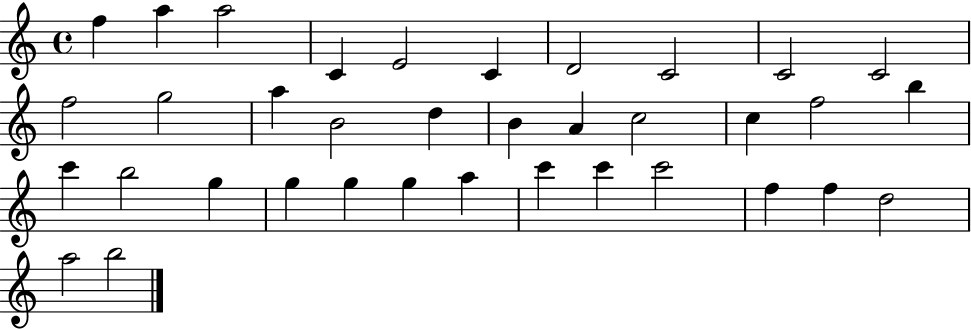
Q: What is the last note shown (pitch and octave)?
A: B5